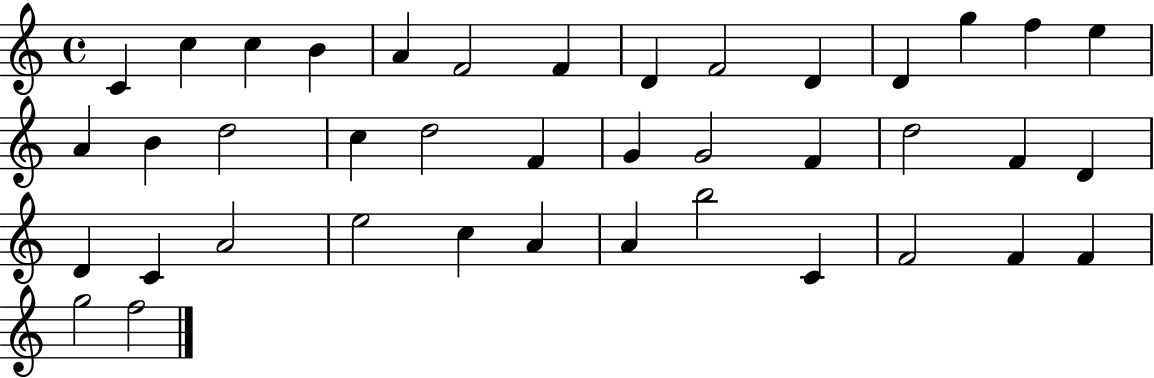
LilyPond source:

{
  \clef treble
  \time 4/4
  \defaultTimeSignature
  \key c \major
  c'4 c''4 c''4 b'4 | a'4 f'2 f'4 | d'4 f'2 d'4 | d'4 g''4 f''4 e''4 | \break a'4 b'4 d''2 | c''4 d''2 f'4 | g'4 g'2 f'4 | d''2 f'4 d'4 | \break d'4 c'4 a'2 | e''2 c''4 a'4 | a'4 b''2 c'4 | f'2 f'4 f'4 | \break g''2 f''2 | \bar "|."
}